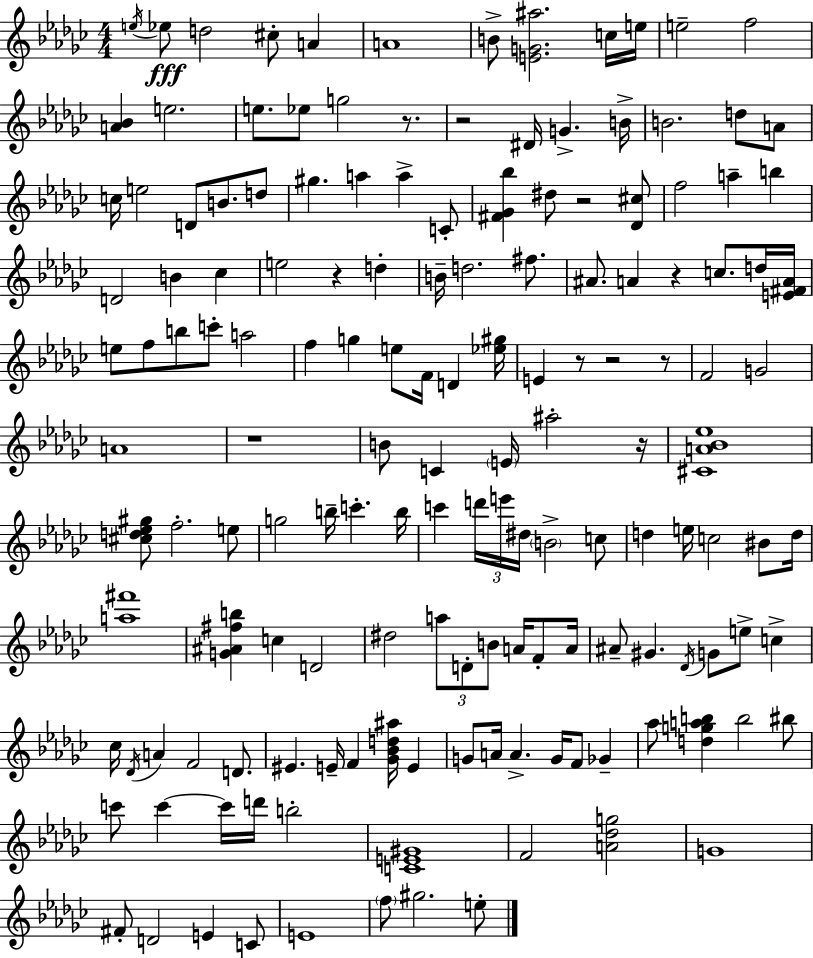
X:1
T:
M:4/4
L:1/8
K:Ebm
{/=e/2} !fff!_e =d4 .^c =A2 | =A8 | !accent!=B [=E=G^a]6 =c/2 =e/2 | !tenuto!=e4 f4 |
[=AB]2 =e6 | =e3/2 _e =g4 z3/2 | z4 ^D/2 !accent!=G3 !accent!=B/2 | =B6 =d =A |
=c/2 =e4 =D =B3/2 =d | ^g3 =a2 !accent!=a2 .=C | [^FGb]2 ^d z4 [_D^c] | f4 !tenuto!=a2 =b2 |
=D4 =B2 c2 | =e4 z2 .=d2 | !tenuto!=B/2 =d6 ^f3/2 | ^A3/2 =A2 z2 =c3/2 =d/2 [=E^F=A]/2 |
=e f =b .=c' =a4 | f2 =g2 =e F/2 =D2 [_e^g]/2 | =E2 z z4 z | F4 =G4 |
=A8 | z8 | =B =C2 =E/2 .^a4 z/2 | [^C=ABe]8 |
[^c=de^g] .f6 =e | =g4 !tenuto!=b/2 .=c'3 =b/2 | =c'2 (3=d'/2 =e'/2 ^d/2 !accent!=B4 =c | =d2 =e/2 =c4 ^B =d/2 |
[=a^f']8 | [=G^A^f=b]2 =c2 =D4 | ^d4 (3=a .=D =B =A/2 .F =A/2 | !tenuto!^A ^G3 {/D/2} =G !accent!=e !accent!=c2 |
c/2 {/D/2} =A2 F4 =D3/2 | ^E3 !tenuto!=E/2 F2 [GB=d^a]/2 =E2 | =G =A/2 !accent!=A3 =G/2 F !tenuto!_G2 | a [=d=g=a=b]2 =b4 ^b |
=c' =c'2- =c'/2 =d'/2 .=b4 | [=C=E^G]8 | F4 [=Ad=g]4 | =G8 |
.^F =D4 =E2 =C | =E8 | f ^g6 .=e |]